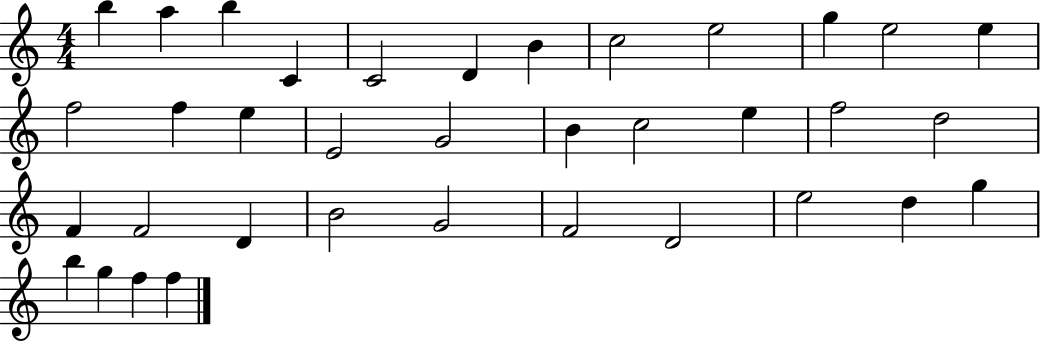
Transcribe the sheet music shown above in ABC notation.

X:1
T:
M:4/4
L:1/8
K:C
b2 a2 b2 C2 | C4 D2 B2 | c4 e4 | g2 e4 e2 |
f4 f2 e2 | E4 G4 | B2 c4 e2 | f4 d4 |
F2 F4 D2 | B4 G4 | F4 D4 | e4 d2 g2 |
b2 g2 f2 f2 |]